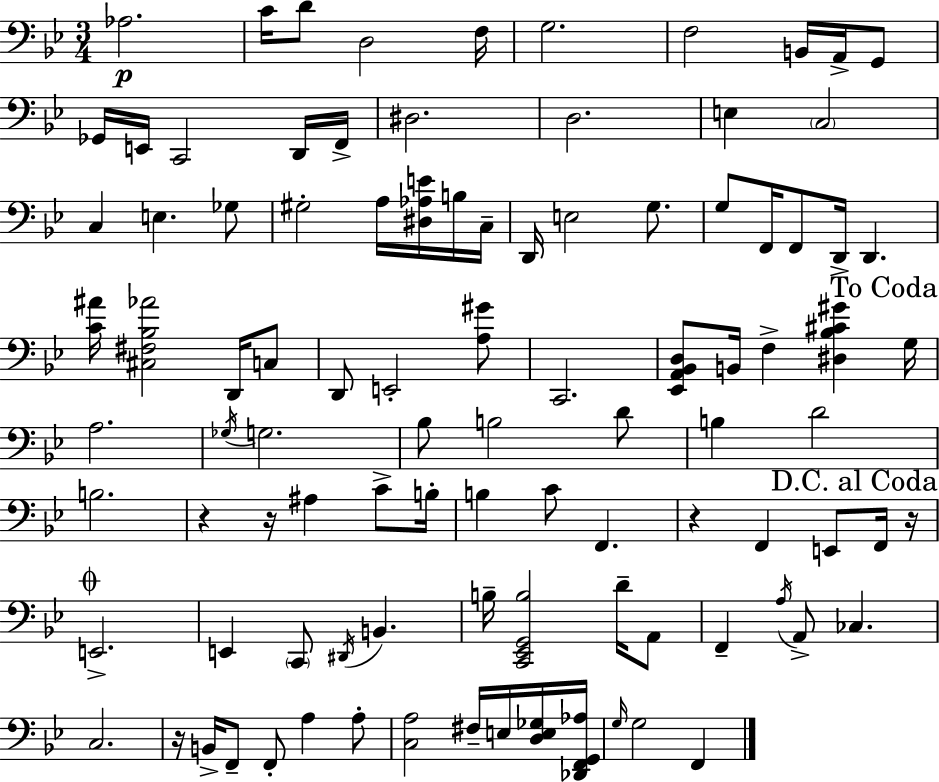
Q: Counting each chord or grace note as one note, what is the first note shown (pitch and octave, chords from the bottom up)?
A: Ab3